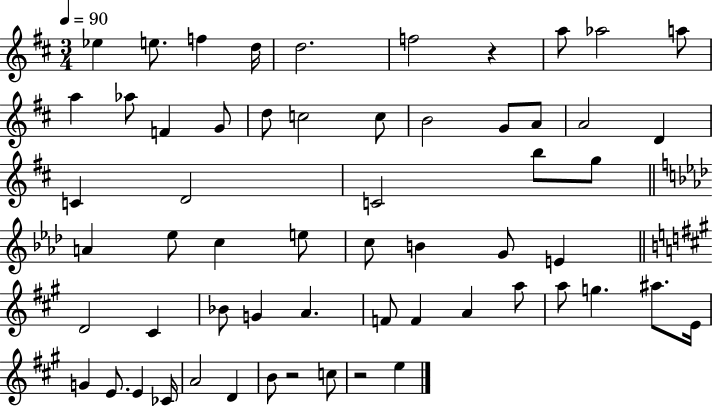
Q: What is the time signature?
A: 3/4